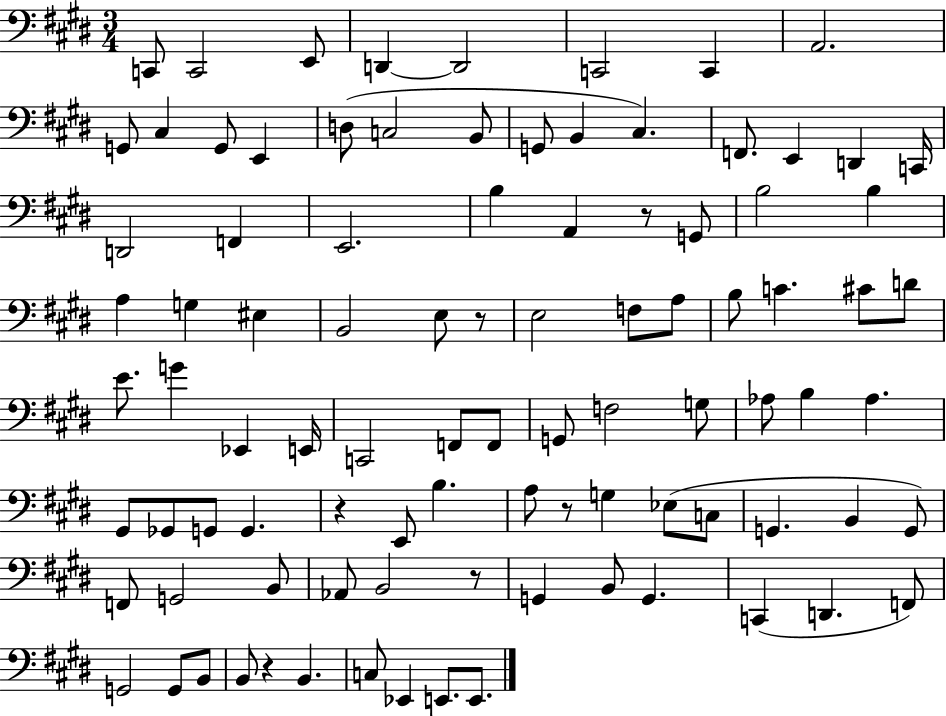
X:1
T:
M:3/4
L:1/8
K:E clef=bass
=C,, =C,,4 E,, | =D,,2- =D,,4 | =C,,4 =C,,2 | A,,6 |
=G,, C,2 =G,, E,,2 | (=D, =C,4 B,, | =G,, B,,2 C,3) | =F,,3/2 E,,2 =D,,2 =C,,/2 |
=D,,4 =F,,2 | E,,6 | B,2 A,,2 z =G,, | B,4 B,2 |
A,2 =G,2 ^E,2 | B,,4 E, z | E,4 =F, A, | B, =C3 ^C =D |
E3/2 =G2 _E,,2 =E,,/2 | =C,,4 =F,, =F,, | =G,, =F,4 =G, | _A, B,2 _A,3 |
G,, _G,, =G,, =G,,3 | z2 E,, B,3 | A, z =G,2 (_E, =C, | =G,,3 B,,2 =G,,) |
=F,, =G,,4 B,, | _A,, B,,4 z | =G,,2 B,, =G,,3 | (=C,,2 =D,,3 =F,,) |
=G,,4 =G,, B,, | B,, z2 B,,3 | =C, _E,,2 =E,,3/2 =E,,3/2 |]